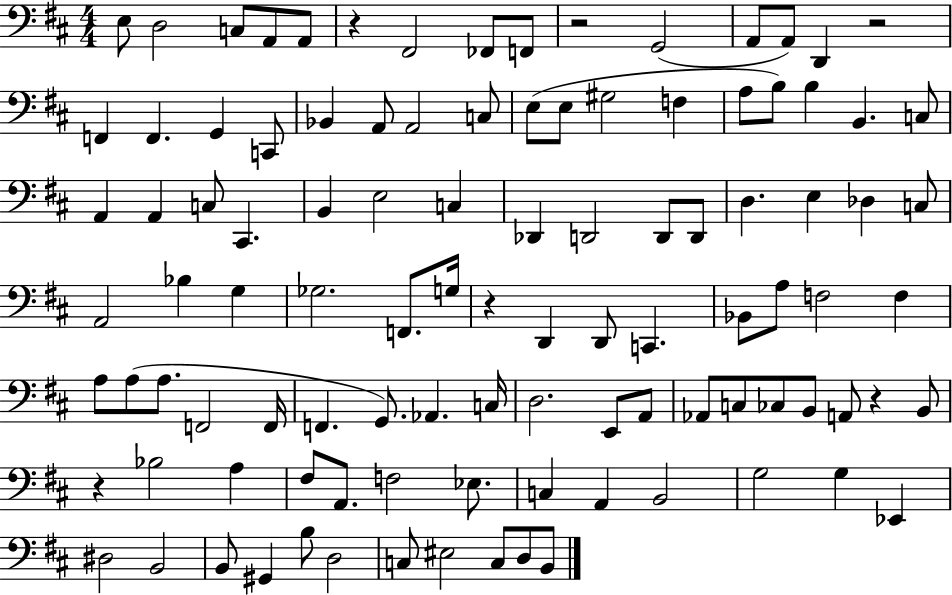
E3/e D3/h C3/e A2/e A2/e R/q F#2/h Fb2/e F2/e R/h G2/h A2/e A2/e D2/q R/h F2/q F2/q. G2/q C2/e Bb2/q A2/e A2/h C3/e E3/e E3/e G#3/h F3/q A3/e B3/e B3/q B2/q. C3/e A2/q A2/q C3/e C#2/q. B2/q E3/h C3/q Db2/q D2/h D2/e D2/e D3/q. E3/q Db3/q C3/e A2/h Bb3/q G3/q Gb3/h. F2/e. G3/s R/q D2/q D2/e C2/q. Bb2/e A3/e F3/h F3/q A3/e A3/e A3/e. F2/h F2/s F2/q. G2/e. Ab2/q. C3/s D3/h. E2/e A2/e Ab2/e C3/e Cb3/e B2/e A2/e R/q B2/e R/q Bb3/h A3/q F#3/e A2/e. F3/h Eb3/e. C3/q A2/q B2/h G3/h G3/q Eb2/q D#3/h B2/h B2/e G#2/q B3/e D3/h C3/e E#3/h C3/e D3/e B2/e